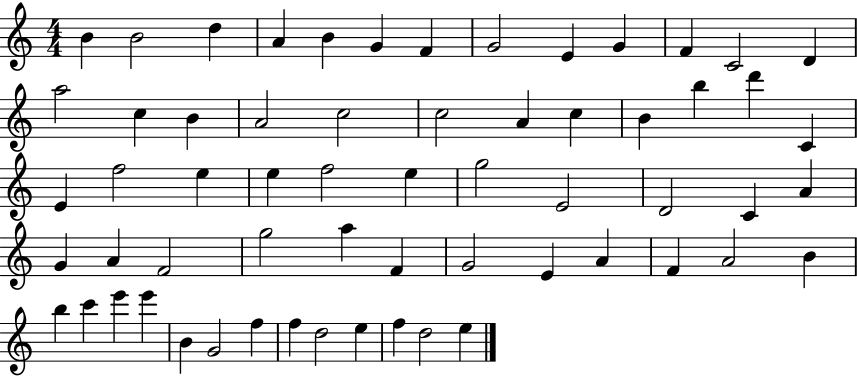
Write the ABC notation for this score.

X:1
T:
M:4/4
L:1/8
K:C
B2 B4 d2 | A2 B2 G2 F2 | G4 E2 G2 | F2 C4 D2 |
a4 c2 B2 | A4 c4 | c4 A2 c2 | B2 b2 d'2 C2 |
E2 f4 e2 | e2 f4 e2 | g4 E4 | D4 C2 A2 |
G2 A2 F4 | g4 a2 F2 | G4 E2 A2 | F2 A4 B2 |
b2 c'2 e'2 e'2 | B2 G4 f2 | f2 d4 e2 | f2 d4 e2 |]